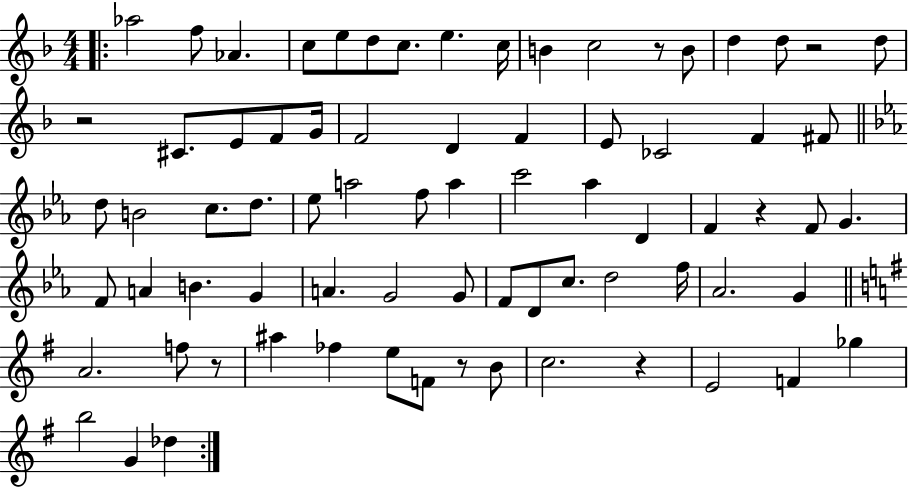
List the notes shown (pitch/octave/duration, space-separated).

Ab5/h F5/e Ab4/q. C5/e E5/e D5/e C5/e. E5/q. C5/s B4/q C5/h R/e B4/e D5/q D5/e R/h D5/e R/h C#4/e. E4/e F4/e G4/s F4/h D4/q F4/q E4/e Cb4/h F4/q F#4/e D5/e B4/h C5/e. D5/e. Eb5/e A5/h F5/e A5/q C6/h Ab5/q D4/q F4/q R/q F4/e G4/q. F4/e A4/q B4/q. G4/q A4/q. G4/h G4/e F4/e D4/e C5/e. D5/h F5/s Ab4/h. G4/q A4/h. F5/e R/e A#5/q Fb5/q E5/e F4/e R/e B4/e C5/h. R/q E4/h F4/q Gb5/q B5/h G4/q Db5/q